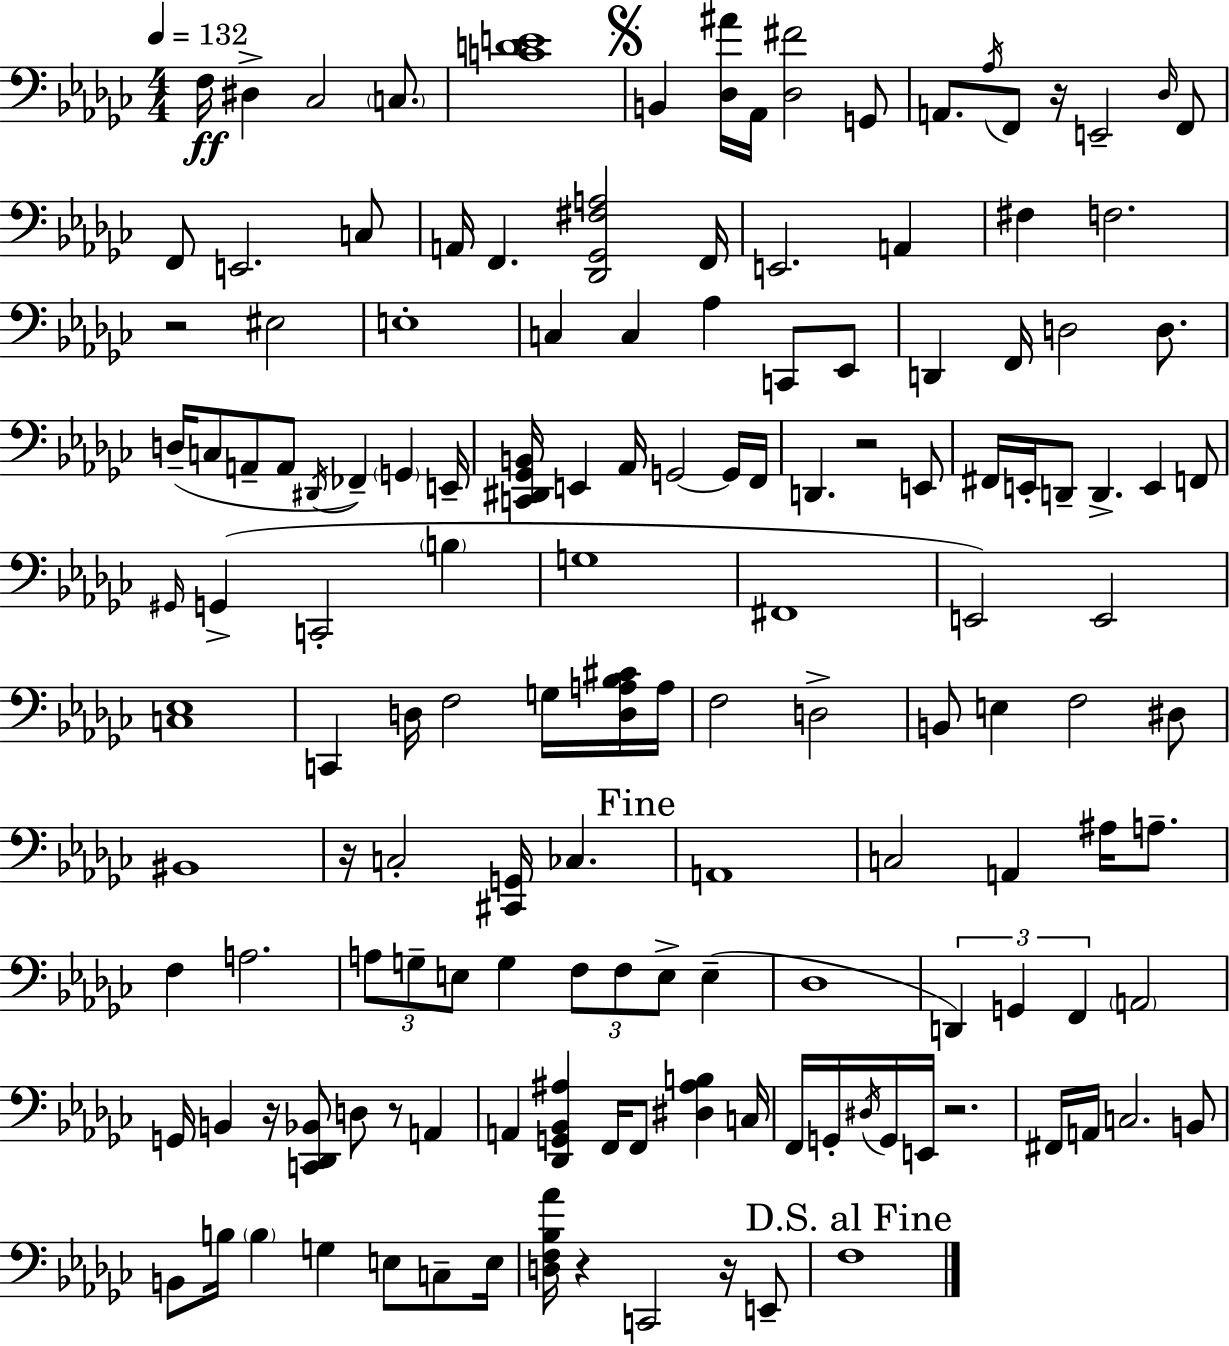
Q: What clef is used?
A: bass